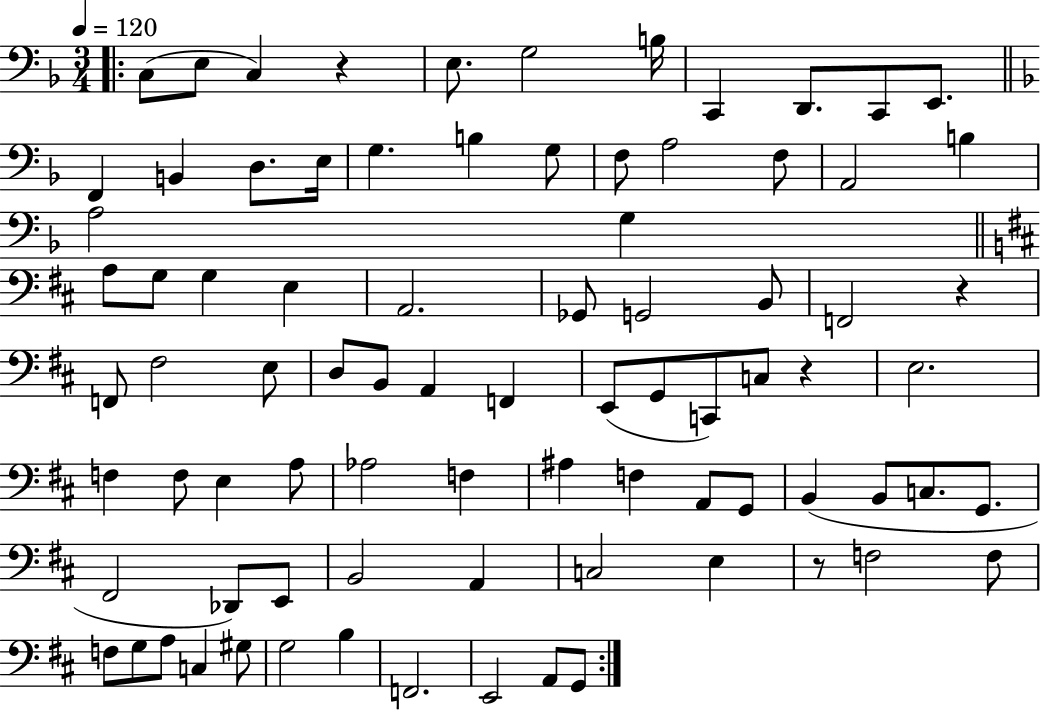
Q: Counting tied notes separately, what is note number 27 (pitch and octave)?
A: G3